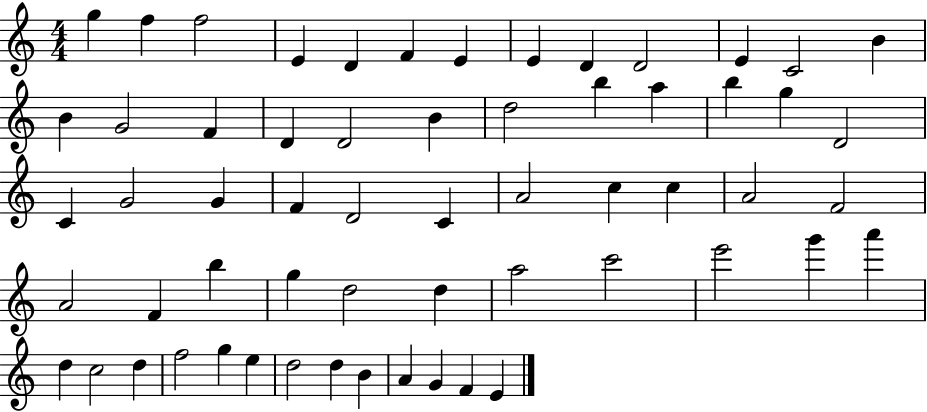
X:1
T:
M:4/4
L:1/8
K:C
g2 f2 f4 | E2 D2 F2 E2 | E2 D2 D4 | E2 C4 B2 |
B2 G4 F2 | D2 D4 B2 | d4 b2 a2 | b2 g2 D4 |
C2 G4 G2 | F2 D4 C2 | A4 c2 c2 | A4 F4 |
A4 F2 b2 | g2 d4 d2 | a4 c'4 | e'4 g'2 a'2 |
d2 c4 d2 | f4 g2 e2 | d4 d2 B2 | A2 G2 F2 E2 |]